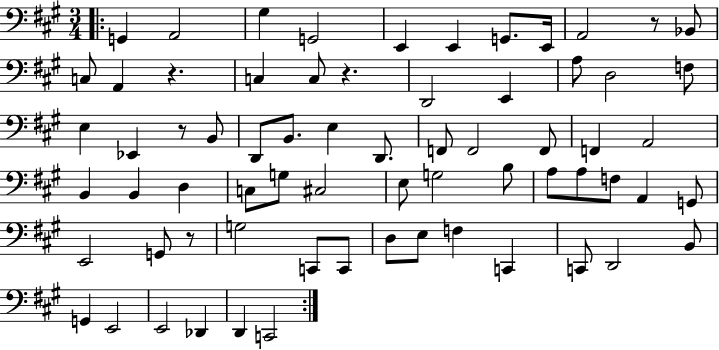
G2/q A2/h G#3/q G2/h E2/q E2/q G2/e. E2/s A2/h R/e Bb2/e C3/e A2/q R/q. C3/q C3/e R/q. D2/h E2/q A3/e D3/h F3/e E3/q Eb2/q R/e B2/e D2/e B2/e. E3/q D2/e. F2/e F2/h F2/e F2/q A2/h B2/q B2/q D3/q C3/e G3/e C#3/h E3/e G3/h B3/e A3/e A3/e F3/e A2/q G2/e E2/h G2/e R/e G3/h C2/e C2/e D3/e E3/e F3/q C2/q C2/e D2/h B2/e G2/q E2/h E2/h Db2/q D2/q C2/h